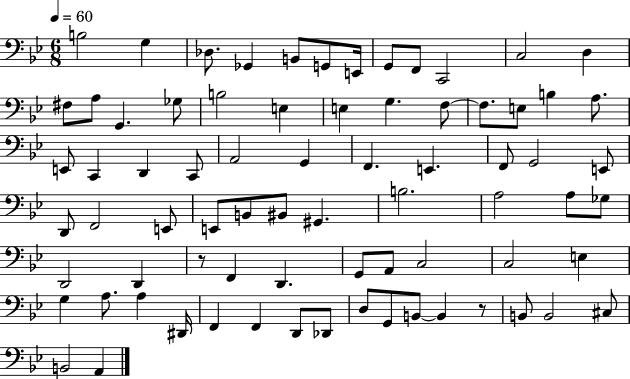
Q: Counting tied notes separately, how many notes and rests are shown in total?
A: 75